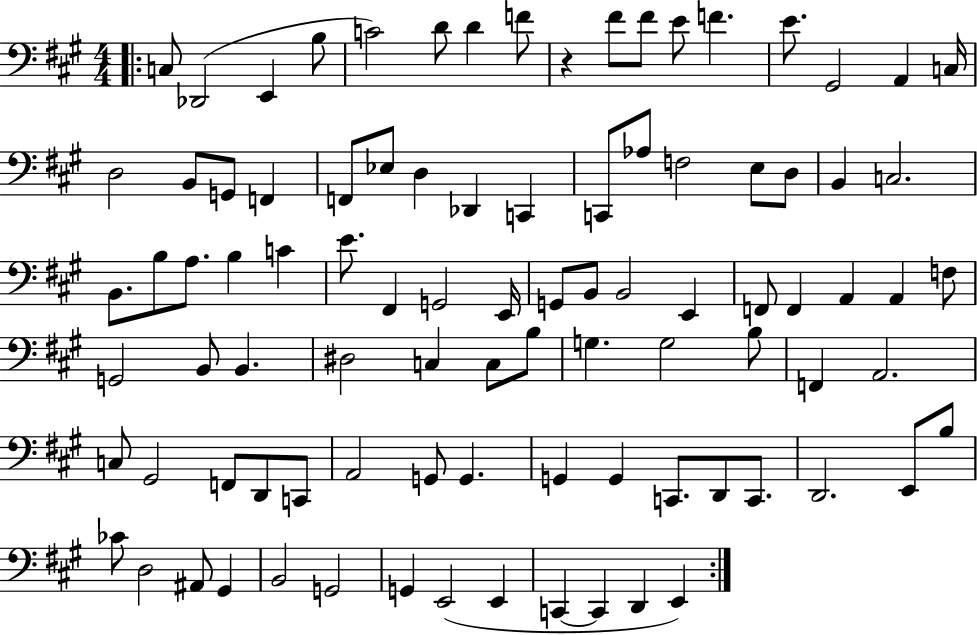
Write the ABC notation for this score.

X:1
T:
M:4/4
L:1/8
K:A clef=bass
|: =C, (_D,,4 E,,2 B, | =C4) D D2 =F | z2 F F E =F3 | E3/2 G,,4 A,,2 =C,/2 |
D,4 B,, =G,, =F,,2 | =F,, _E, D,2 _D,,2 =C,,2 | =C,, _A, =F,4 E, D, | B,,2 =C,6 |
B,,3/2 B, A,3/2 B,2 =C2 | E3/2 F,,2 =G,,4 E,,/2 | =G,, B,, B,,4 E,,2 | =F,, =F,,2 A,,2 A,,2 =F, |
=G,,4 B,, B,,3 | ^D,4 =C,2 =C, B, | =G,3 =G,4 B, | =F,,2 A,,6 |
=C, G,,4 =F,, D,, =C,, | A,,4 =G,, =G,,3 | =G,,2 =G,,2 =C,,3/2 D,, =C,,3/2 | D,,6 E,, B, |
_C D,4 ^A,, G,,2 | B,,4 =G,,4 | =G,,2 (E,,4 E,,2 | =C,,2- =C,,2 D,,2 E,,2) :|